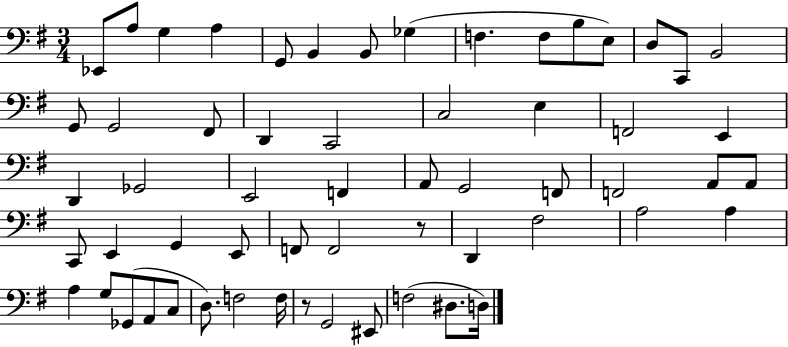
{
  \clef bass
  \numericTimeSignature
  \time 3/4
  \key g \major
  ees,8 a8 g4 a4 | g,8 b,4 b,8 ges4( | f4. f8 b8 e8) | d8 c,8 b,2 | \break g,8 g,2 fis,8 | d,4 c,2 | c2 e4 | f,2 e,4 | \break d,4 ges,2 | e,2 f,4 | a,8 g,2 f,8 | f,2 a,8 a,8 | \break c,8 e,4 g,4 e,8 | f,8 f,2 r8 | d,4 fis2 | a2 a4 | \break a4 g8 ges,8( a,8 c8 | d8.) f2 f16 | r8 g,2 eis,8 | f2( dis8. d16) | \break \bar "|."
}